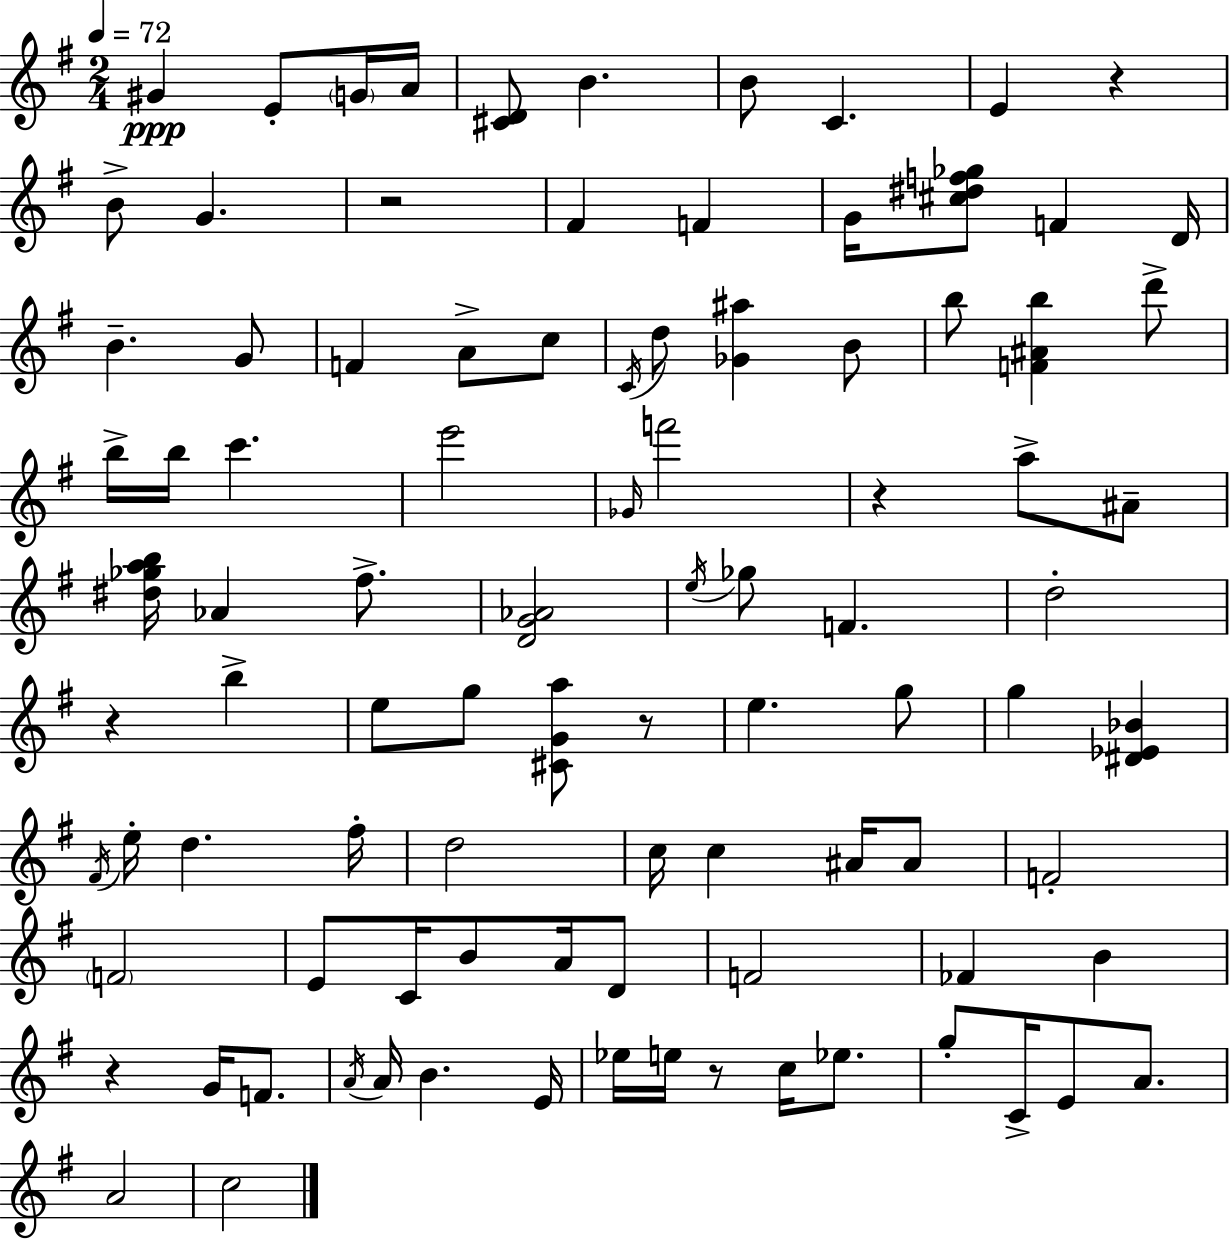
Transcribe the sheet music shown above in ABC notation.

X:1
T:
M:2/4
L:1/8
Q:1/4=72
K:Em
!ppp!^G2 .E =G/2 A/2 | [^CD] B3 | B C3 | E2 z2 |
!accent!B G3 | z4 | F2 =F2 | G/2 [^c^d=f_g] =F2 =D/2 |
!tenuto!B3 G | =F2 !accent!A c | {/C/2} d [_G^a]2 B | b [=F^Ab]2 !accent!d' |
!accent!b/2 b/2 c'3 | e'4 | {_G/2} =f'4 | z2 !accent!a !tenuto!^A |
[^d_gab]/2 _A2 !accent!f3/2 | [DG_A]4 | {/e/2} _g =F3 | .d4 |
z2 !accent!b2 | e g [^CGa] z | e3 g | g2 [^D_E_B]2 |
{/F/2} .e/2 d3 .f/2 | d4 | c/2 c2 ^A/2 ^A | .=F4 |
=F4 | E C/2 B A/2 D | =F4 | _F2 B2 |
z2 G/2 =F3/2 | {/A/2} A/2 B3 E/2 | _e/2 =e/2 z c/2 _e3/2 | .g !accent!C/2 E A3/2 |
A4 | c4 |]